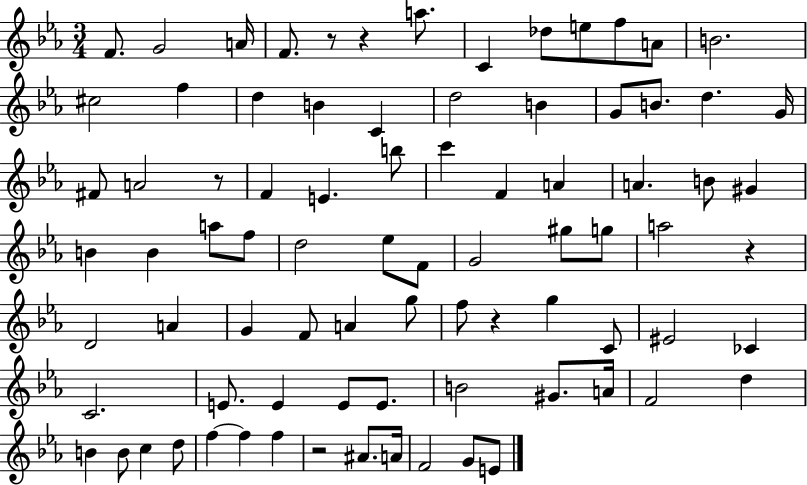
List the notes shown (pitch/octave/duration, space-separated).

F4/e. G4/h A4/s F4/e. R/e R/q A5/e. C4/q Db5/e E5/e F5/e A4/e B4/h. C#5/h F5/q D5/q B4/q C4/q D5/h B4/q G4/e B4/e. D5/q. G4/s F#4/e A4/h R/e F4/q E4/q. B5/e C6/q F4/q A4/q A4/q. B4/e G#4/q B4/q B4/q A5/e F5/e D5/h Eb5/e F4/e G4/h G#5/e G5/e A5/h R/q D4/h A4/q G4/q F4/e A4/q G5/e F5/e R/q G5/q C4/e E#4/h Cb4/q C4/h. E4/e. E4/q E4/e E4/e. B4/h G#4/e. A4/s F4/h D5/q B4/q B4/e C5/q D5/e F5/q F5/q F5/q R/h A#4/e. A4/s F4/h G4/e E4/e